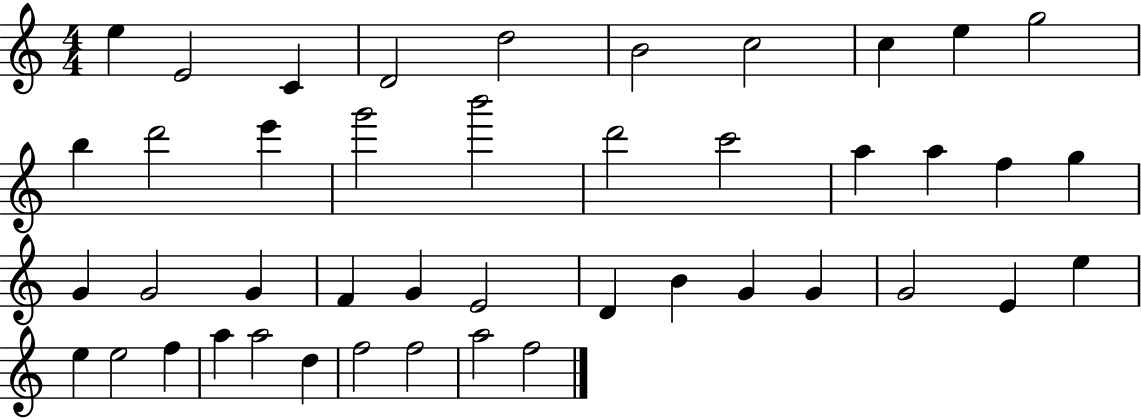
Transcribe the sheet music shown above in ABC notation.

X:1
T:
M:4/4
L:1/8
K:C
e2 E4 C2 | D4 d4 | B4 c4 | c2 e2 g4 |
b2 d'4 e'2 | g'4 b'4 | d'4 c'4 | a2 a2 f2 g2 |
G2 G4 G2 | F2 G2 E4 | D2 B2 G2 G2 | G4 E2 e2 |
e2 e4 f2 | a2 a4 d2 | f4 f4 | a4 f4 |]